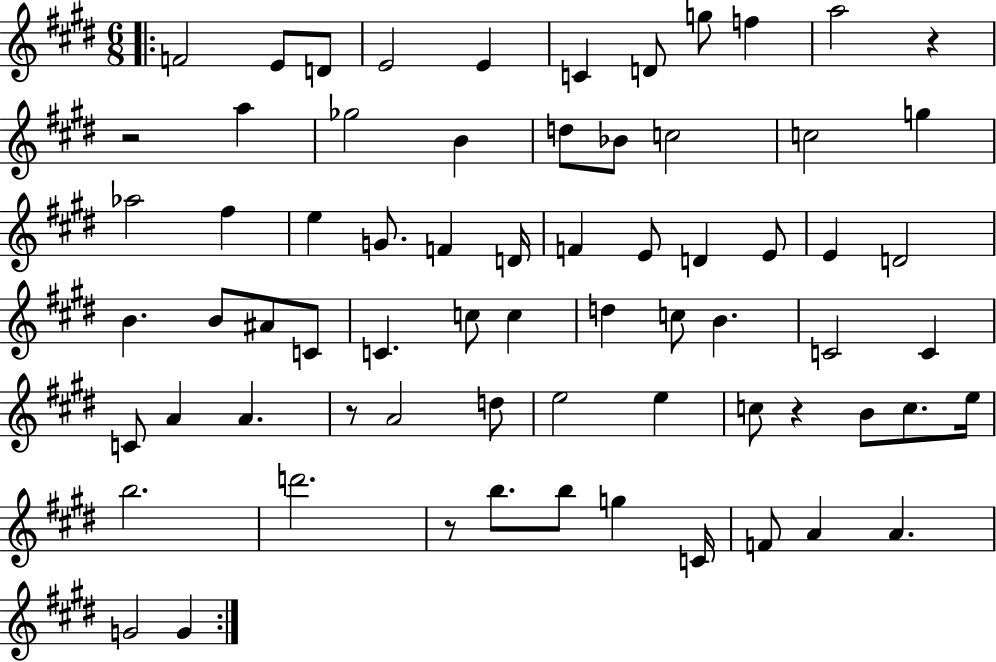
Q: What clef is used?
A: treble